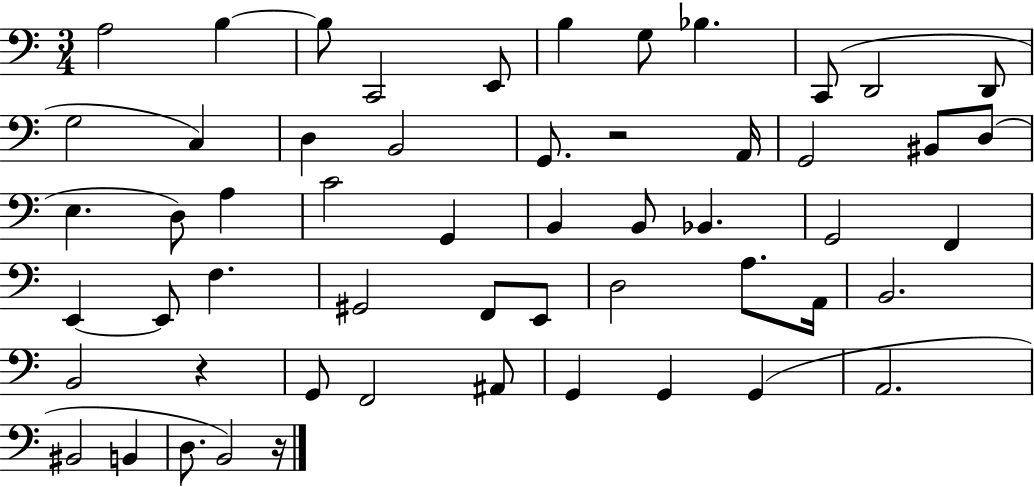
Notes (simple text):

A3/h B3/q B3/e C2/h E2/e B3/q G3/e Bb3/q. C2/e D2/h D2/e G3/h C3/q D3/q B2/h G2/e. R/h A2/s G2/h B#2/e D3/e E3/q. D3/e A3/q C4/h G2/q B2/q B2/e Bb2/q. G2/h F2/q E2/q E2/e F3/q. G#2/h F2/e E2/e D3/h A3/e. A2/s B2/h. B2/h R/q G2/e F2/h A#2/e G2/q G2/q G2/q A2/h. B#2/h B2/q D3/e. B2/h R/s